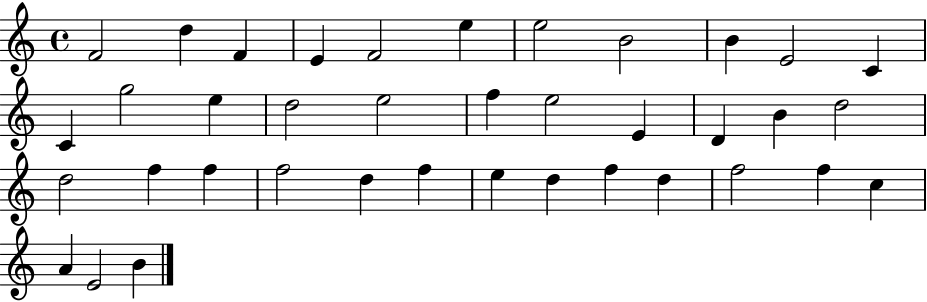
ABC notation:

X:1
T:
M:C
L:1/8
K:C
F4 d2 F2 | E2 F4 e2 | e4 B4 | B2 E4 C2 |
C2 g4 e2 | d4 e4 | f2 e4 E2 | D2 B2 d4 |
d4 f2 f2 | f4 d2 f2 | e2 d2 f2 d2 | f4 f2 c2 |
A2 E4 B2 |]